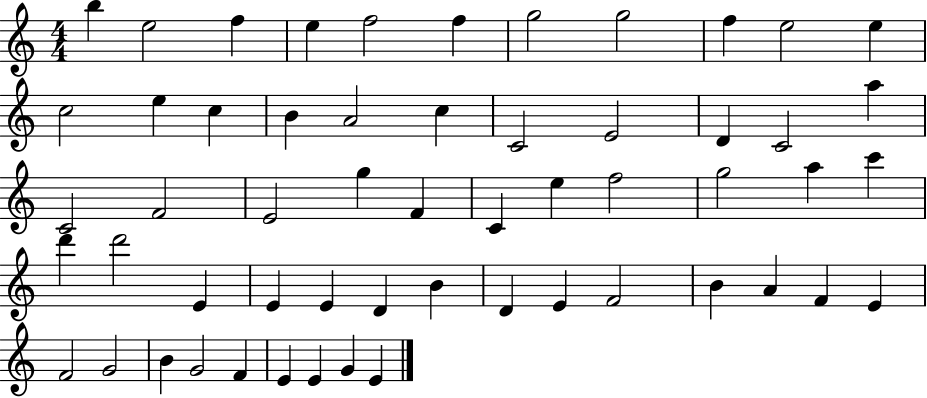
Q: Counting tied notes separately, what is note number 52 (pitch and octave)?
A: F4